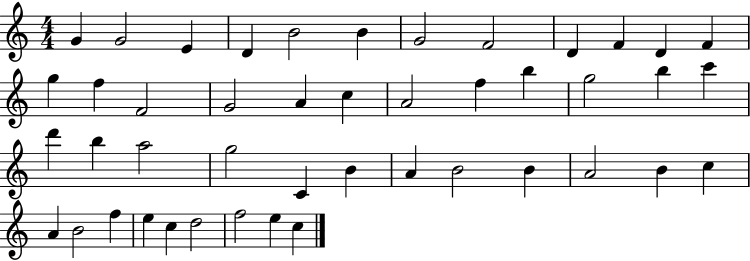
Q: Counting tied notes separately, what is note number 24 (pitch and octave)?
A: C6